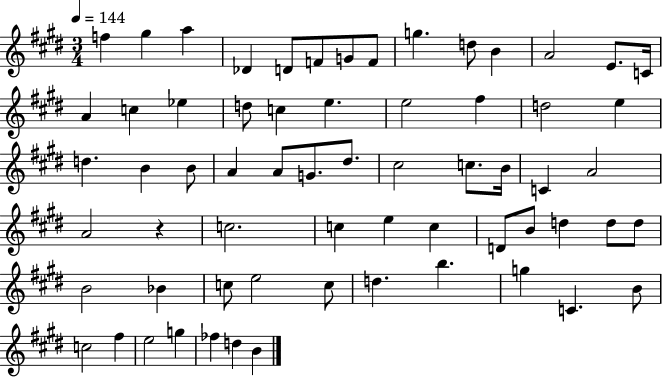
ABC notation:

X:1
T:
M:3/4
L:1/8
Q:1/4=144
K:E
=f2 g2 a2 | _D2 =D =F =G =F | =g3 =d B2 | A4 E3/2 =C/2 |
A2 =c2 _e2 | =d =c2 e3 | e4 f2 | =d4 e2 |
=d3 B2 B | A2 A =G3/2 d3/2 | c4 =c3/2 B/2 | =C2 A4 |
A4 z2 | =c6 | =c2 e2 =c2 | =D B =d2 =d =d |
B4 _B2 | =c e4 =c | =d3 b3 | =g2 =C3 B |
=c4 f2 | e4 =g2 | _f2 =d2 B2 |]